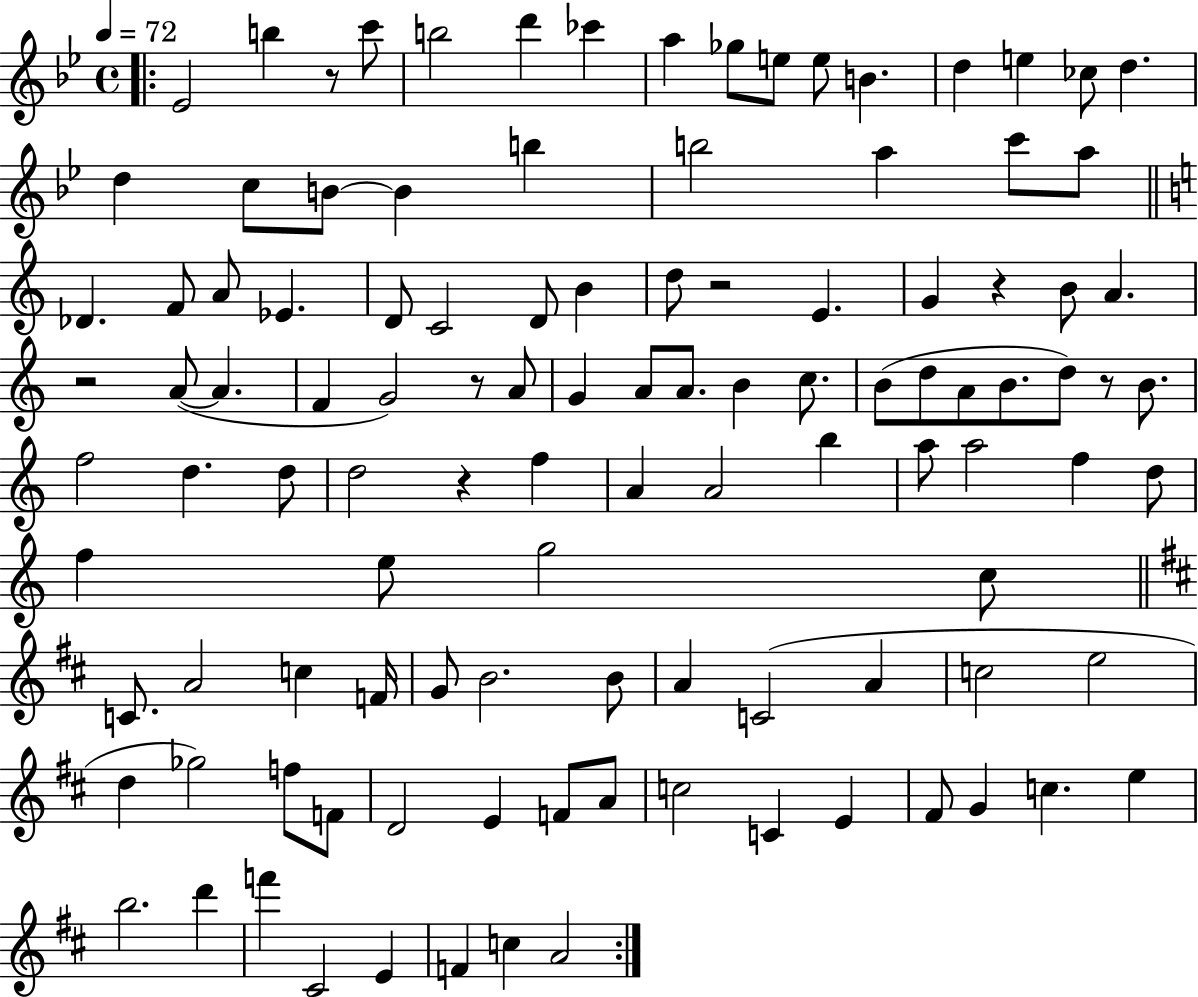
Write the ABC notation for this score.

X:1
T:
M:C
L:1/8
Q:1/4=72
K:Bb
|: E4 =b2 z c' | =b4 d'2 _c'2 | a2 _g =e =e =B3 | d2 =e2 _c d3 |
d2 c =B- =B2 =b2 | =b4 a2 c' a ||
K:Am
_D3 F A _E3 | D C4 D B2 | d z4 E3 | G2 z2 B A3 |
z4 (A- A3 | F2 G4) z A | G2 A A3/2 B2 c3/2 | (B d A B3/2 d) z B3/2 |
f4 d3 d | d4 z2 f2 | A2 A4 b2 | a a4 f2 d |
f2 e g4 c ||
K:Bm
=C3/2 A4 =c2 =F/2 | G B6 B | A2 (=C4 A2 | =c4 e4 |
d2 _g4) =f =F | D4 E2 =F A | =c4 =C2 E2 | F G2 =c3 e2 |
b6 d'2 | =f'2 C4 E2 | =F2 =c2 A4 :|